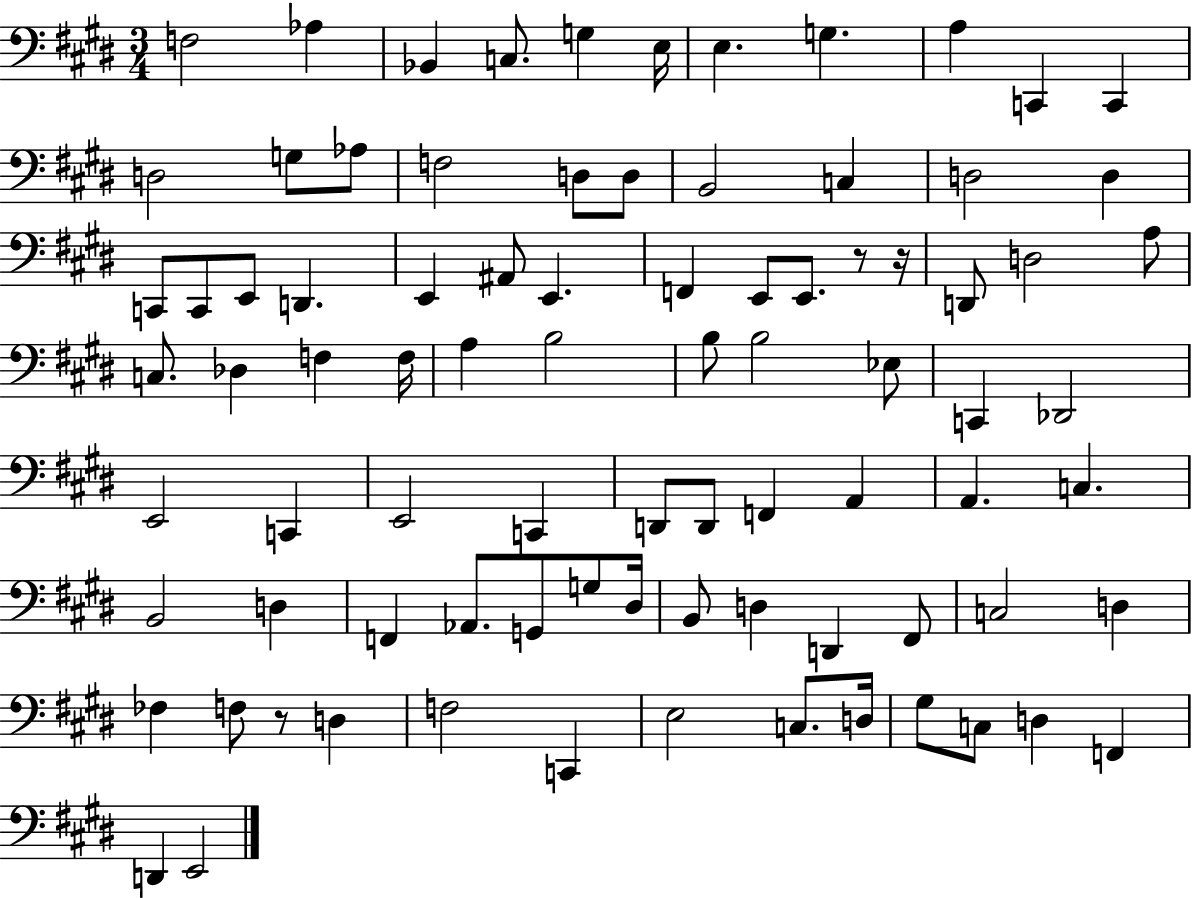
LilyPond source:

{
  \clef bass
  \numericTimeSignature
  \time 3/4
  \key e \major
  f2 aes4 | bes,4 c8. g4 e16 | e4. g4. | a4 c,4 c,4 | \break d2 g8 aes8 | f2 d8 d8 | b,2 c4 | d2 d4 | \break c,8 c,8 e,8 d,4. | e,4 ais,8 e,4. | f,4 e,8 e,8. r8 r16 | d,8 d2 a8 | \break c8. des4 f4 f16 | a4 b2 | b8 b2 ees8 | c,4 des,2 | \break e,2 c,4 | e,2 c,4 | d,8 d,8 f,4 a,4 | a,4. c4. | \break b,2 d4 | f,4 aes,8. g,8 g8 dis16 | b,8 d4 d,4 fis,8 | c2 d4 | \break fes4 f8 r8 d4 | f2 c,4 | e2 c8. d16 | gis8 c8 d4 f,4 | \break d,4 e,2 | \bar "|."
}